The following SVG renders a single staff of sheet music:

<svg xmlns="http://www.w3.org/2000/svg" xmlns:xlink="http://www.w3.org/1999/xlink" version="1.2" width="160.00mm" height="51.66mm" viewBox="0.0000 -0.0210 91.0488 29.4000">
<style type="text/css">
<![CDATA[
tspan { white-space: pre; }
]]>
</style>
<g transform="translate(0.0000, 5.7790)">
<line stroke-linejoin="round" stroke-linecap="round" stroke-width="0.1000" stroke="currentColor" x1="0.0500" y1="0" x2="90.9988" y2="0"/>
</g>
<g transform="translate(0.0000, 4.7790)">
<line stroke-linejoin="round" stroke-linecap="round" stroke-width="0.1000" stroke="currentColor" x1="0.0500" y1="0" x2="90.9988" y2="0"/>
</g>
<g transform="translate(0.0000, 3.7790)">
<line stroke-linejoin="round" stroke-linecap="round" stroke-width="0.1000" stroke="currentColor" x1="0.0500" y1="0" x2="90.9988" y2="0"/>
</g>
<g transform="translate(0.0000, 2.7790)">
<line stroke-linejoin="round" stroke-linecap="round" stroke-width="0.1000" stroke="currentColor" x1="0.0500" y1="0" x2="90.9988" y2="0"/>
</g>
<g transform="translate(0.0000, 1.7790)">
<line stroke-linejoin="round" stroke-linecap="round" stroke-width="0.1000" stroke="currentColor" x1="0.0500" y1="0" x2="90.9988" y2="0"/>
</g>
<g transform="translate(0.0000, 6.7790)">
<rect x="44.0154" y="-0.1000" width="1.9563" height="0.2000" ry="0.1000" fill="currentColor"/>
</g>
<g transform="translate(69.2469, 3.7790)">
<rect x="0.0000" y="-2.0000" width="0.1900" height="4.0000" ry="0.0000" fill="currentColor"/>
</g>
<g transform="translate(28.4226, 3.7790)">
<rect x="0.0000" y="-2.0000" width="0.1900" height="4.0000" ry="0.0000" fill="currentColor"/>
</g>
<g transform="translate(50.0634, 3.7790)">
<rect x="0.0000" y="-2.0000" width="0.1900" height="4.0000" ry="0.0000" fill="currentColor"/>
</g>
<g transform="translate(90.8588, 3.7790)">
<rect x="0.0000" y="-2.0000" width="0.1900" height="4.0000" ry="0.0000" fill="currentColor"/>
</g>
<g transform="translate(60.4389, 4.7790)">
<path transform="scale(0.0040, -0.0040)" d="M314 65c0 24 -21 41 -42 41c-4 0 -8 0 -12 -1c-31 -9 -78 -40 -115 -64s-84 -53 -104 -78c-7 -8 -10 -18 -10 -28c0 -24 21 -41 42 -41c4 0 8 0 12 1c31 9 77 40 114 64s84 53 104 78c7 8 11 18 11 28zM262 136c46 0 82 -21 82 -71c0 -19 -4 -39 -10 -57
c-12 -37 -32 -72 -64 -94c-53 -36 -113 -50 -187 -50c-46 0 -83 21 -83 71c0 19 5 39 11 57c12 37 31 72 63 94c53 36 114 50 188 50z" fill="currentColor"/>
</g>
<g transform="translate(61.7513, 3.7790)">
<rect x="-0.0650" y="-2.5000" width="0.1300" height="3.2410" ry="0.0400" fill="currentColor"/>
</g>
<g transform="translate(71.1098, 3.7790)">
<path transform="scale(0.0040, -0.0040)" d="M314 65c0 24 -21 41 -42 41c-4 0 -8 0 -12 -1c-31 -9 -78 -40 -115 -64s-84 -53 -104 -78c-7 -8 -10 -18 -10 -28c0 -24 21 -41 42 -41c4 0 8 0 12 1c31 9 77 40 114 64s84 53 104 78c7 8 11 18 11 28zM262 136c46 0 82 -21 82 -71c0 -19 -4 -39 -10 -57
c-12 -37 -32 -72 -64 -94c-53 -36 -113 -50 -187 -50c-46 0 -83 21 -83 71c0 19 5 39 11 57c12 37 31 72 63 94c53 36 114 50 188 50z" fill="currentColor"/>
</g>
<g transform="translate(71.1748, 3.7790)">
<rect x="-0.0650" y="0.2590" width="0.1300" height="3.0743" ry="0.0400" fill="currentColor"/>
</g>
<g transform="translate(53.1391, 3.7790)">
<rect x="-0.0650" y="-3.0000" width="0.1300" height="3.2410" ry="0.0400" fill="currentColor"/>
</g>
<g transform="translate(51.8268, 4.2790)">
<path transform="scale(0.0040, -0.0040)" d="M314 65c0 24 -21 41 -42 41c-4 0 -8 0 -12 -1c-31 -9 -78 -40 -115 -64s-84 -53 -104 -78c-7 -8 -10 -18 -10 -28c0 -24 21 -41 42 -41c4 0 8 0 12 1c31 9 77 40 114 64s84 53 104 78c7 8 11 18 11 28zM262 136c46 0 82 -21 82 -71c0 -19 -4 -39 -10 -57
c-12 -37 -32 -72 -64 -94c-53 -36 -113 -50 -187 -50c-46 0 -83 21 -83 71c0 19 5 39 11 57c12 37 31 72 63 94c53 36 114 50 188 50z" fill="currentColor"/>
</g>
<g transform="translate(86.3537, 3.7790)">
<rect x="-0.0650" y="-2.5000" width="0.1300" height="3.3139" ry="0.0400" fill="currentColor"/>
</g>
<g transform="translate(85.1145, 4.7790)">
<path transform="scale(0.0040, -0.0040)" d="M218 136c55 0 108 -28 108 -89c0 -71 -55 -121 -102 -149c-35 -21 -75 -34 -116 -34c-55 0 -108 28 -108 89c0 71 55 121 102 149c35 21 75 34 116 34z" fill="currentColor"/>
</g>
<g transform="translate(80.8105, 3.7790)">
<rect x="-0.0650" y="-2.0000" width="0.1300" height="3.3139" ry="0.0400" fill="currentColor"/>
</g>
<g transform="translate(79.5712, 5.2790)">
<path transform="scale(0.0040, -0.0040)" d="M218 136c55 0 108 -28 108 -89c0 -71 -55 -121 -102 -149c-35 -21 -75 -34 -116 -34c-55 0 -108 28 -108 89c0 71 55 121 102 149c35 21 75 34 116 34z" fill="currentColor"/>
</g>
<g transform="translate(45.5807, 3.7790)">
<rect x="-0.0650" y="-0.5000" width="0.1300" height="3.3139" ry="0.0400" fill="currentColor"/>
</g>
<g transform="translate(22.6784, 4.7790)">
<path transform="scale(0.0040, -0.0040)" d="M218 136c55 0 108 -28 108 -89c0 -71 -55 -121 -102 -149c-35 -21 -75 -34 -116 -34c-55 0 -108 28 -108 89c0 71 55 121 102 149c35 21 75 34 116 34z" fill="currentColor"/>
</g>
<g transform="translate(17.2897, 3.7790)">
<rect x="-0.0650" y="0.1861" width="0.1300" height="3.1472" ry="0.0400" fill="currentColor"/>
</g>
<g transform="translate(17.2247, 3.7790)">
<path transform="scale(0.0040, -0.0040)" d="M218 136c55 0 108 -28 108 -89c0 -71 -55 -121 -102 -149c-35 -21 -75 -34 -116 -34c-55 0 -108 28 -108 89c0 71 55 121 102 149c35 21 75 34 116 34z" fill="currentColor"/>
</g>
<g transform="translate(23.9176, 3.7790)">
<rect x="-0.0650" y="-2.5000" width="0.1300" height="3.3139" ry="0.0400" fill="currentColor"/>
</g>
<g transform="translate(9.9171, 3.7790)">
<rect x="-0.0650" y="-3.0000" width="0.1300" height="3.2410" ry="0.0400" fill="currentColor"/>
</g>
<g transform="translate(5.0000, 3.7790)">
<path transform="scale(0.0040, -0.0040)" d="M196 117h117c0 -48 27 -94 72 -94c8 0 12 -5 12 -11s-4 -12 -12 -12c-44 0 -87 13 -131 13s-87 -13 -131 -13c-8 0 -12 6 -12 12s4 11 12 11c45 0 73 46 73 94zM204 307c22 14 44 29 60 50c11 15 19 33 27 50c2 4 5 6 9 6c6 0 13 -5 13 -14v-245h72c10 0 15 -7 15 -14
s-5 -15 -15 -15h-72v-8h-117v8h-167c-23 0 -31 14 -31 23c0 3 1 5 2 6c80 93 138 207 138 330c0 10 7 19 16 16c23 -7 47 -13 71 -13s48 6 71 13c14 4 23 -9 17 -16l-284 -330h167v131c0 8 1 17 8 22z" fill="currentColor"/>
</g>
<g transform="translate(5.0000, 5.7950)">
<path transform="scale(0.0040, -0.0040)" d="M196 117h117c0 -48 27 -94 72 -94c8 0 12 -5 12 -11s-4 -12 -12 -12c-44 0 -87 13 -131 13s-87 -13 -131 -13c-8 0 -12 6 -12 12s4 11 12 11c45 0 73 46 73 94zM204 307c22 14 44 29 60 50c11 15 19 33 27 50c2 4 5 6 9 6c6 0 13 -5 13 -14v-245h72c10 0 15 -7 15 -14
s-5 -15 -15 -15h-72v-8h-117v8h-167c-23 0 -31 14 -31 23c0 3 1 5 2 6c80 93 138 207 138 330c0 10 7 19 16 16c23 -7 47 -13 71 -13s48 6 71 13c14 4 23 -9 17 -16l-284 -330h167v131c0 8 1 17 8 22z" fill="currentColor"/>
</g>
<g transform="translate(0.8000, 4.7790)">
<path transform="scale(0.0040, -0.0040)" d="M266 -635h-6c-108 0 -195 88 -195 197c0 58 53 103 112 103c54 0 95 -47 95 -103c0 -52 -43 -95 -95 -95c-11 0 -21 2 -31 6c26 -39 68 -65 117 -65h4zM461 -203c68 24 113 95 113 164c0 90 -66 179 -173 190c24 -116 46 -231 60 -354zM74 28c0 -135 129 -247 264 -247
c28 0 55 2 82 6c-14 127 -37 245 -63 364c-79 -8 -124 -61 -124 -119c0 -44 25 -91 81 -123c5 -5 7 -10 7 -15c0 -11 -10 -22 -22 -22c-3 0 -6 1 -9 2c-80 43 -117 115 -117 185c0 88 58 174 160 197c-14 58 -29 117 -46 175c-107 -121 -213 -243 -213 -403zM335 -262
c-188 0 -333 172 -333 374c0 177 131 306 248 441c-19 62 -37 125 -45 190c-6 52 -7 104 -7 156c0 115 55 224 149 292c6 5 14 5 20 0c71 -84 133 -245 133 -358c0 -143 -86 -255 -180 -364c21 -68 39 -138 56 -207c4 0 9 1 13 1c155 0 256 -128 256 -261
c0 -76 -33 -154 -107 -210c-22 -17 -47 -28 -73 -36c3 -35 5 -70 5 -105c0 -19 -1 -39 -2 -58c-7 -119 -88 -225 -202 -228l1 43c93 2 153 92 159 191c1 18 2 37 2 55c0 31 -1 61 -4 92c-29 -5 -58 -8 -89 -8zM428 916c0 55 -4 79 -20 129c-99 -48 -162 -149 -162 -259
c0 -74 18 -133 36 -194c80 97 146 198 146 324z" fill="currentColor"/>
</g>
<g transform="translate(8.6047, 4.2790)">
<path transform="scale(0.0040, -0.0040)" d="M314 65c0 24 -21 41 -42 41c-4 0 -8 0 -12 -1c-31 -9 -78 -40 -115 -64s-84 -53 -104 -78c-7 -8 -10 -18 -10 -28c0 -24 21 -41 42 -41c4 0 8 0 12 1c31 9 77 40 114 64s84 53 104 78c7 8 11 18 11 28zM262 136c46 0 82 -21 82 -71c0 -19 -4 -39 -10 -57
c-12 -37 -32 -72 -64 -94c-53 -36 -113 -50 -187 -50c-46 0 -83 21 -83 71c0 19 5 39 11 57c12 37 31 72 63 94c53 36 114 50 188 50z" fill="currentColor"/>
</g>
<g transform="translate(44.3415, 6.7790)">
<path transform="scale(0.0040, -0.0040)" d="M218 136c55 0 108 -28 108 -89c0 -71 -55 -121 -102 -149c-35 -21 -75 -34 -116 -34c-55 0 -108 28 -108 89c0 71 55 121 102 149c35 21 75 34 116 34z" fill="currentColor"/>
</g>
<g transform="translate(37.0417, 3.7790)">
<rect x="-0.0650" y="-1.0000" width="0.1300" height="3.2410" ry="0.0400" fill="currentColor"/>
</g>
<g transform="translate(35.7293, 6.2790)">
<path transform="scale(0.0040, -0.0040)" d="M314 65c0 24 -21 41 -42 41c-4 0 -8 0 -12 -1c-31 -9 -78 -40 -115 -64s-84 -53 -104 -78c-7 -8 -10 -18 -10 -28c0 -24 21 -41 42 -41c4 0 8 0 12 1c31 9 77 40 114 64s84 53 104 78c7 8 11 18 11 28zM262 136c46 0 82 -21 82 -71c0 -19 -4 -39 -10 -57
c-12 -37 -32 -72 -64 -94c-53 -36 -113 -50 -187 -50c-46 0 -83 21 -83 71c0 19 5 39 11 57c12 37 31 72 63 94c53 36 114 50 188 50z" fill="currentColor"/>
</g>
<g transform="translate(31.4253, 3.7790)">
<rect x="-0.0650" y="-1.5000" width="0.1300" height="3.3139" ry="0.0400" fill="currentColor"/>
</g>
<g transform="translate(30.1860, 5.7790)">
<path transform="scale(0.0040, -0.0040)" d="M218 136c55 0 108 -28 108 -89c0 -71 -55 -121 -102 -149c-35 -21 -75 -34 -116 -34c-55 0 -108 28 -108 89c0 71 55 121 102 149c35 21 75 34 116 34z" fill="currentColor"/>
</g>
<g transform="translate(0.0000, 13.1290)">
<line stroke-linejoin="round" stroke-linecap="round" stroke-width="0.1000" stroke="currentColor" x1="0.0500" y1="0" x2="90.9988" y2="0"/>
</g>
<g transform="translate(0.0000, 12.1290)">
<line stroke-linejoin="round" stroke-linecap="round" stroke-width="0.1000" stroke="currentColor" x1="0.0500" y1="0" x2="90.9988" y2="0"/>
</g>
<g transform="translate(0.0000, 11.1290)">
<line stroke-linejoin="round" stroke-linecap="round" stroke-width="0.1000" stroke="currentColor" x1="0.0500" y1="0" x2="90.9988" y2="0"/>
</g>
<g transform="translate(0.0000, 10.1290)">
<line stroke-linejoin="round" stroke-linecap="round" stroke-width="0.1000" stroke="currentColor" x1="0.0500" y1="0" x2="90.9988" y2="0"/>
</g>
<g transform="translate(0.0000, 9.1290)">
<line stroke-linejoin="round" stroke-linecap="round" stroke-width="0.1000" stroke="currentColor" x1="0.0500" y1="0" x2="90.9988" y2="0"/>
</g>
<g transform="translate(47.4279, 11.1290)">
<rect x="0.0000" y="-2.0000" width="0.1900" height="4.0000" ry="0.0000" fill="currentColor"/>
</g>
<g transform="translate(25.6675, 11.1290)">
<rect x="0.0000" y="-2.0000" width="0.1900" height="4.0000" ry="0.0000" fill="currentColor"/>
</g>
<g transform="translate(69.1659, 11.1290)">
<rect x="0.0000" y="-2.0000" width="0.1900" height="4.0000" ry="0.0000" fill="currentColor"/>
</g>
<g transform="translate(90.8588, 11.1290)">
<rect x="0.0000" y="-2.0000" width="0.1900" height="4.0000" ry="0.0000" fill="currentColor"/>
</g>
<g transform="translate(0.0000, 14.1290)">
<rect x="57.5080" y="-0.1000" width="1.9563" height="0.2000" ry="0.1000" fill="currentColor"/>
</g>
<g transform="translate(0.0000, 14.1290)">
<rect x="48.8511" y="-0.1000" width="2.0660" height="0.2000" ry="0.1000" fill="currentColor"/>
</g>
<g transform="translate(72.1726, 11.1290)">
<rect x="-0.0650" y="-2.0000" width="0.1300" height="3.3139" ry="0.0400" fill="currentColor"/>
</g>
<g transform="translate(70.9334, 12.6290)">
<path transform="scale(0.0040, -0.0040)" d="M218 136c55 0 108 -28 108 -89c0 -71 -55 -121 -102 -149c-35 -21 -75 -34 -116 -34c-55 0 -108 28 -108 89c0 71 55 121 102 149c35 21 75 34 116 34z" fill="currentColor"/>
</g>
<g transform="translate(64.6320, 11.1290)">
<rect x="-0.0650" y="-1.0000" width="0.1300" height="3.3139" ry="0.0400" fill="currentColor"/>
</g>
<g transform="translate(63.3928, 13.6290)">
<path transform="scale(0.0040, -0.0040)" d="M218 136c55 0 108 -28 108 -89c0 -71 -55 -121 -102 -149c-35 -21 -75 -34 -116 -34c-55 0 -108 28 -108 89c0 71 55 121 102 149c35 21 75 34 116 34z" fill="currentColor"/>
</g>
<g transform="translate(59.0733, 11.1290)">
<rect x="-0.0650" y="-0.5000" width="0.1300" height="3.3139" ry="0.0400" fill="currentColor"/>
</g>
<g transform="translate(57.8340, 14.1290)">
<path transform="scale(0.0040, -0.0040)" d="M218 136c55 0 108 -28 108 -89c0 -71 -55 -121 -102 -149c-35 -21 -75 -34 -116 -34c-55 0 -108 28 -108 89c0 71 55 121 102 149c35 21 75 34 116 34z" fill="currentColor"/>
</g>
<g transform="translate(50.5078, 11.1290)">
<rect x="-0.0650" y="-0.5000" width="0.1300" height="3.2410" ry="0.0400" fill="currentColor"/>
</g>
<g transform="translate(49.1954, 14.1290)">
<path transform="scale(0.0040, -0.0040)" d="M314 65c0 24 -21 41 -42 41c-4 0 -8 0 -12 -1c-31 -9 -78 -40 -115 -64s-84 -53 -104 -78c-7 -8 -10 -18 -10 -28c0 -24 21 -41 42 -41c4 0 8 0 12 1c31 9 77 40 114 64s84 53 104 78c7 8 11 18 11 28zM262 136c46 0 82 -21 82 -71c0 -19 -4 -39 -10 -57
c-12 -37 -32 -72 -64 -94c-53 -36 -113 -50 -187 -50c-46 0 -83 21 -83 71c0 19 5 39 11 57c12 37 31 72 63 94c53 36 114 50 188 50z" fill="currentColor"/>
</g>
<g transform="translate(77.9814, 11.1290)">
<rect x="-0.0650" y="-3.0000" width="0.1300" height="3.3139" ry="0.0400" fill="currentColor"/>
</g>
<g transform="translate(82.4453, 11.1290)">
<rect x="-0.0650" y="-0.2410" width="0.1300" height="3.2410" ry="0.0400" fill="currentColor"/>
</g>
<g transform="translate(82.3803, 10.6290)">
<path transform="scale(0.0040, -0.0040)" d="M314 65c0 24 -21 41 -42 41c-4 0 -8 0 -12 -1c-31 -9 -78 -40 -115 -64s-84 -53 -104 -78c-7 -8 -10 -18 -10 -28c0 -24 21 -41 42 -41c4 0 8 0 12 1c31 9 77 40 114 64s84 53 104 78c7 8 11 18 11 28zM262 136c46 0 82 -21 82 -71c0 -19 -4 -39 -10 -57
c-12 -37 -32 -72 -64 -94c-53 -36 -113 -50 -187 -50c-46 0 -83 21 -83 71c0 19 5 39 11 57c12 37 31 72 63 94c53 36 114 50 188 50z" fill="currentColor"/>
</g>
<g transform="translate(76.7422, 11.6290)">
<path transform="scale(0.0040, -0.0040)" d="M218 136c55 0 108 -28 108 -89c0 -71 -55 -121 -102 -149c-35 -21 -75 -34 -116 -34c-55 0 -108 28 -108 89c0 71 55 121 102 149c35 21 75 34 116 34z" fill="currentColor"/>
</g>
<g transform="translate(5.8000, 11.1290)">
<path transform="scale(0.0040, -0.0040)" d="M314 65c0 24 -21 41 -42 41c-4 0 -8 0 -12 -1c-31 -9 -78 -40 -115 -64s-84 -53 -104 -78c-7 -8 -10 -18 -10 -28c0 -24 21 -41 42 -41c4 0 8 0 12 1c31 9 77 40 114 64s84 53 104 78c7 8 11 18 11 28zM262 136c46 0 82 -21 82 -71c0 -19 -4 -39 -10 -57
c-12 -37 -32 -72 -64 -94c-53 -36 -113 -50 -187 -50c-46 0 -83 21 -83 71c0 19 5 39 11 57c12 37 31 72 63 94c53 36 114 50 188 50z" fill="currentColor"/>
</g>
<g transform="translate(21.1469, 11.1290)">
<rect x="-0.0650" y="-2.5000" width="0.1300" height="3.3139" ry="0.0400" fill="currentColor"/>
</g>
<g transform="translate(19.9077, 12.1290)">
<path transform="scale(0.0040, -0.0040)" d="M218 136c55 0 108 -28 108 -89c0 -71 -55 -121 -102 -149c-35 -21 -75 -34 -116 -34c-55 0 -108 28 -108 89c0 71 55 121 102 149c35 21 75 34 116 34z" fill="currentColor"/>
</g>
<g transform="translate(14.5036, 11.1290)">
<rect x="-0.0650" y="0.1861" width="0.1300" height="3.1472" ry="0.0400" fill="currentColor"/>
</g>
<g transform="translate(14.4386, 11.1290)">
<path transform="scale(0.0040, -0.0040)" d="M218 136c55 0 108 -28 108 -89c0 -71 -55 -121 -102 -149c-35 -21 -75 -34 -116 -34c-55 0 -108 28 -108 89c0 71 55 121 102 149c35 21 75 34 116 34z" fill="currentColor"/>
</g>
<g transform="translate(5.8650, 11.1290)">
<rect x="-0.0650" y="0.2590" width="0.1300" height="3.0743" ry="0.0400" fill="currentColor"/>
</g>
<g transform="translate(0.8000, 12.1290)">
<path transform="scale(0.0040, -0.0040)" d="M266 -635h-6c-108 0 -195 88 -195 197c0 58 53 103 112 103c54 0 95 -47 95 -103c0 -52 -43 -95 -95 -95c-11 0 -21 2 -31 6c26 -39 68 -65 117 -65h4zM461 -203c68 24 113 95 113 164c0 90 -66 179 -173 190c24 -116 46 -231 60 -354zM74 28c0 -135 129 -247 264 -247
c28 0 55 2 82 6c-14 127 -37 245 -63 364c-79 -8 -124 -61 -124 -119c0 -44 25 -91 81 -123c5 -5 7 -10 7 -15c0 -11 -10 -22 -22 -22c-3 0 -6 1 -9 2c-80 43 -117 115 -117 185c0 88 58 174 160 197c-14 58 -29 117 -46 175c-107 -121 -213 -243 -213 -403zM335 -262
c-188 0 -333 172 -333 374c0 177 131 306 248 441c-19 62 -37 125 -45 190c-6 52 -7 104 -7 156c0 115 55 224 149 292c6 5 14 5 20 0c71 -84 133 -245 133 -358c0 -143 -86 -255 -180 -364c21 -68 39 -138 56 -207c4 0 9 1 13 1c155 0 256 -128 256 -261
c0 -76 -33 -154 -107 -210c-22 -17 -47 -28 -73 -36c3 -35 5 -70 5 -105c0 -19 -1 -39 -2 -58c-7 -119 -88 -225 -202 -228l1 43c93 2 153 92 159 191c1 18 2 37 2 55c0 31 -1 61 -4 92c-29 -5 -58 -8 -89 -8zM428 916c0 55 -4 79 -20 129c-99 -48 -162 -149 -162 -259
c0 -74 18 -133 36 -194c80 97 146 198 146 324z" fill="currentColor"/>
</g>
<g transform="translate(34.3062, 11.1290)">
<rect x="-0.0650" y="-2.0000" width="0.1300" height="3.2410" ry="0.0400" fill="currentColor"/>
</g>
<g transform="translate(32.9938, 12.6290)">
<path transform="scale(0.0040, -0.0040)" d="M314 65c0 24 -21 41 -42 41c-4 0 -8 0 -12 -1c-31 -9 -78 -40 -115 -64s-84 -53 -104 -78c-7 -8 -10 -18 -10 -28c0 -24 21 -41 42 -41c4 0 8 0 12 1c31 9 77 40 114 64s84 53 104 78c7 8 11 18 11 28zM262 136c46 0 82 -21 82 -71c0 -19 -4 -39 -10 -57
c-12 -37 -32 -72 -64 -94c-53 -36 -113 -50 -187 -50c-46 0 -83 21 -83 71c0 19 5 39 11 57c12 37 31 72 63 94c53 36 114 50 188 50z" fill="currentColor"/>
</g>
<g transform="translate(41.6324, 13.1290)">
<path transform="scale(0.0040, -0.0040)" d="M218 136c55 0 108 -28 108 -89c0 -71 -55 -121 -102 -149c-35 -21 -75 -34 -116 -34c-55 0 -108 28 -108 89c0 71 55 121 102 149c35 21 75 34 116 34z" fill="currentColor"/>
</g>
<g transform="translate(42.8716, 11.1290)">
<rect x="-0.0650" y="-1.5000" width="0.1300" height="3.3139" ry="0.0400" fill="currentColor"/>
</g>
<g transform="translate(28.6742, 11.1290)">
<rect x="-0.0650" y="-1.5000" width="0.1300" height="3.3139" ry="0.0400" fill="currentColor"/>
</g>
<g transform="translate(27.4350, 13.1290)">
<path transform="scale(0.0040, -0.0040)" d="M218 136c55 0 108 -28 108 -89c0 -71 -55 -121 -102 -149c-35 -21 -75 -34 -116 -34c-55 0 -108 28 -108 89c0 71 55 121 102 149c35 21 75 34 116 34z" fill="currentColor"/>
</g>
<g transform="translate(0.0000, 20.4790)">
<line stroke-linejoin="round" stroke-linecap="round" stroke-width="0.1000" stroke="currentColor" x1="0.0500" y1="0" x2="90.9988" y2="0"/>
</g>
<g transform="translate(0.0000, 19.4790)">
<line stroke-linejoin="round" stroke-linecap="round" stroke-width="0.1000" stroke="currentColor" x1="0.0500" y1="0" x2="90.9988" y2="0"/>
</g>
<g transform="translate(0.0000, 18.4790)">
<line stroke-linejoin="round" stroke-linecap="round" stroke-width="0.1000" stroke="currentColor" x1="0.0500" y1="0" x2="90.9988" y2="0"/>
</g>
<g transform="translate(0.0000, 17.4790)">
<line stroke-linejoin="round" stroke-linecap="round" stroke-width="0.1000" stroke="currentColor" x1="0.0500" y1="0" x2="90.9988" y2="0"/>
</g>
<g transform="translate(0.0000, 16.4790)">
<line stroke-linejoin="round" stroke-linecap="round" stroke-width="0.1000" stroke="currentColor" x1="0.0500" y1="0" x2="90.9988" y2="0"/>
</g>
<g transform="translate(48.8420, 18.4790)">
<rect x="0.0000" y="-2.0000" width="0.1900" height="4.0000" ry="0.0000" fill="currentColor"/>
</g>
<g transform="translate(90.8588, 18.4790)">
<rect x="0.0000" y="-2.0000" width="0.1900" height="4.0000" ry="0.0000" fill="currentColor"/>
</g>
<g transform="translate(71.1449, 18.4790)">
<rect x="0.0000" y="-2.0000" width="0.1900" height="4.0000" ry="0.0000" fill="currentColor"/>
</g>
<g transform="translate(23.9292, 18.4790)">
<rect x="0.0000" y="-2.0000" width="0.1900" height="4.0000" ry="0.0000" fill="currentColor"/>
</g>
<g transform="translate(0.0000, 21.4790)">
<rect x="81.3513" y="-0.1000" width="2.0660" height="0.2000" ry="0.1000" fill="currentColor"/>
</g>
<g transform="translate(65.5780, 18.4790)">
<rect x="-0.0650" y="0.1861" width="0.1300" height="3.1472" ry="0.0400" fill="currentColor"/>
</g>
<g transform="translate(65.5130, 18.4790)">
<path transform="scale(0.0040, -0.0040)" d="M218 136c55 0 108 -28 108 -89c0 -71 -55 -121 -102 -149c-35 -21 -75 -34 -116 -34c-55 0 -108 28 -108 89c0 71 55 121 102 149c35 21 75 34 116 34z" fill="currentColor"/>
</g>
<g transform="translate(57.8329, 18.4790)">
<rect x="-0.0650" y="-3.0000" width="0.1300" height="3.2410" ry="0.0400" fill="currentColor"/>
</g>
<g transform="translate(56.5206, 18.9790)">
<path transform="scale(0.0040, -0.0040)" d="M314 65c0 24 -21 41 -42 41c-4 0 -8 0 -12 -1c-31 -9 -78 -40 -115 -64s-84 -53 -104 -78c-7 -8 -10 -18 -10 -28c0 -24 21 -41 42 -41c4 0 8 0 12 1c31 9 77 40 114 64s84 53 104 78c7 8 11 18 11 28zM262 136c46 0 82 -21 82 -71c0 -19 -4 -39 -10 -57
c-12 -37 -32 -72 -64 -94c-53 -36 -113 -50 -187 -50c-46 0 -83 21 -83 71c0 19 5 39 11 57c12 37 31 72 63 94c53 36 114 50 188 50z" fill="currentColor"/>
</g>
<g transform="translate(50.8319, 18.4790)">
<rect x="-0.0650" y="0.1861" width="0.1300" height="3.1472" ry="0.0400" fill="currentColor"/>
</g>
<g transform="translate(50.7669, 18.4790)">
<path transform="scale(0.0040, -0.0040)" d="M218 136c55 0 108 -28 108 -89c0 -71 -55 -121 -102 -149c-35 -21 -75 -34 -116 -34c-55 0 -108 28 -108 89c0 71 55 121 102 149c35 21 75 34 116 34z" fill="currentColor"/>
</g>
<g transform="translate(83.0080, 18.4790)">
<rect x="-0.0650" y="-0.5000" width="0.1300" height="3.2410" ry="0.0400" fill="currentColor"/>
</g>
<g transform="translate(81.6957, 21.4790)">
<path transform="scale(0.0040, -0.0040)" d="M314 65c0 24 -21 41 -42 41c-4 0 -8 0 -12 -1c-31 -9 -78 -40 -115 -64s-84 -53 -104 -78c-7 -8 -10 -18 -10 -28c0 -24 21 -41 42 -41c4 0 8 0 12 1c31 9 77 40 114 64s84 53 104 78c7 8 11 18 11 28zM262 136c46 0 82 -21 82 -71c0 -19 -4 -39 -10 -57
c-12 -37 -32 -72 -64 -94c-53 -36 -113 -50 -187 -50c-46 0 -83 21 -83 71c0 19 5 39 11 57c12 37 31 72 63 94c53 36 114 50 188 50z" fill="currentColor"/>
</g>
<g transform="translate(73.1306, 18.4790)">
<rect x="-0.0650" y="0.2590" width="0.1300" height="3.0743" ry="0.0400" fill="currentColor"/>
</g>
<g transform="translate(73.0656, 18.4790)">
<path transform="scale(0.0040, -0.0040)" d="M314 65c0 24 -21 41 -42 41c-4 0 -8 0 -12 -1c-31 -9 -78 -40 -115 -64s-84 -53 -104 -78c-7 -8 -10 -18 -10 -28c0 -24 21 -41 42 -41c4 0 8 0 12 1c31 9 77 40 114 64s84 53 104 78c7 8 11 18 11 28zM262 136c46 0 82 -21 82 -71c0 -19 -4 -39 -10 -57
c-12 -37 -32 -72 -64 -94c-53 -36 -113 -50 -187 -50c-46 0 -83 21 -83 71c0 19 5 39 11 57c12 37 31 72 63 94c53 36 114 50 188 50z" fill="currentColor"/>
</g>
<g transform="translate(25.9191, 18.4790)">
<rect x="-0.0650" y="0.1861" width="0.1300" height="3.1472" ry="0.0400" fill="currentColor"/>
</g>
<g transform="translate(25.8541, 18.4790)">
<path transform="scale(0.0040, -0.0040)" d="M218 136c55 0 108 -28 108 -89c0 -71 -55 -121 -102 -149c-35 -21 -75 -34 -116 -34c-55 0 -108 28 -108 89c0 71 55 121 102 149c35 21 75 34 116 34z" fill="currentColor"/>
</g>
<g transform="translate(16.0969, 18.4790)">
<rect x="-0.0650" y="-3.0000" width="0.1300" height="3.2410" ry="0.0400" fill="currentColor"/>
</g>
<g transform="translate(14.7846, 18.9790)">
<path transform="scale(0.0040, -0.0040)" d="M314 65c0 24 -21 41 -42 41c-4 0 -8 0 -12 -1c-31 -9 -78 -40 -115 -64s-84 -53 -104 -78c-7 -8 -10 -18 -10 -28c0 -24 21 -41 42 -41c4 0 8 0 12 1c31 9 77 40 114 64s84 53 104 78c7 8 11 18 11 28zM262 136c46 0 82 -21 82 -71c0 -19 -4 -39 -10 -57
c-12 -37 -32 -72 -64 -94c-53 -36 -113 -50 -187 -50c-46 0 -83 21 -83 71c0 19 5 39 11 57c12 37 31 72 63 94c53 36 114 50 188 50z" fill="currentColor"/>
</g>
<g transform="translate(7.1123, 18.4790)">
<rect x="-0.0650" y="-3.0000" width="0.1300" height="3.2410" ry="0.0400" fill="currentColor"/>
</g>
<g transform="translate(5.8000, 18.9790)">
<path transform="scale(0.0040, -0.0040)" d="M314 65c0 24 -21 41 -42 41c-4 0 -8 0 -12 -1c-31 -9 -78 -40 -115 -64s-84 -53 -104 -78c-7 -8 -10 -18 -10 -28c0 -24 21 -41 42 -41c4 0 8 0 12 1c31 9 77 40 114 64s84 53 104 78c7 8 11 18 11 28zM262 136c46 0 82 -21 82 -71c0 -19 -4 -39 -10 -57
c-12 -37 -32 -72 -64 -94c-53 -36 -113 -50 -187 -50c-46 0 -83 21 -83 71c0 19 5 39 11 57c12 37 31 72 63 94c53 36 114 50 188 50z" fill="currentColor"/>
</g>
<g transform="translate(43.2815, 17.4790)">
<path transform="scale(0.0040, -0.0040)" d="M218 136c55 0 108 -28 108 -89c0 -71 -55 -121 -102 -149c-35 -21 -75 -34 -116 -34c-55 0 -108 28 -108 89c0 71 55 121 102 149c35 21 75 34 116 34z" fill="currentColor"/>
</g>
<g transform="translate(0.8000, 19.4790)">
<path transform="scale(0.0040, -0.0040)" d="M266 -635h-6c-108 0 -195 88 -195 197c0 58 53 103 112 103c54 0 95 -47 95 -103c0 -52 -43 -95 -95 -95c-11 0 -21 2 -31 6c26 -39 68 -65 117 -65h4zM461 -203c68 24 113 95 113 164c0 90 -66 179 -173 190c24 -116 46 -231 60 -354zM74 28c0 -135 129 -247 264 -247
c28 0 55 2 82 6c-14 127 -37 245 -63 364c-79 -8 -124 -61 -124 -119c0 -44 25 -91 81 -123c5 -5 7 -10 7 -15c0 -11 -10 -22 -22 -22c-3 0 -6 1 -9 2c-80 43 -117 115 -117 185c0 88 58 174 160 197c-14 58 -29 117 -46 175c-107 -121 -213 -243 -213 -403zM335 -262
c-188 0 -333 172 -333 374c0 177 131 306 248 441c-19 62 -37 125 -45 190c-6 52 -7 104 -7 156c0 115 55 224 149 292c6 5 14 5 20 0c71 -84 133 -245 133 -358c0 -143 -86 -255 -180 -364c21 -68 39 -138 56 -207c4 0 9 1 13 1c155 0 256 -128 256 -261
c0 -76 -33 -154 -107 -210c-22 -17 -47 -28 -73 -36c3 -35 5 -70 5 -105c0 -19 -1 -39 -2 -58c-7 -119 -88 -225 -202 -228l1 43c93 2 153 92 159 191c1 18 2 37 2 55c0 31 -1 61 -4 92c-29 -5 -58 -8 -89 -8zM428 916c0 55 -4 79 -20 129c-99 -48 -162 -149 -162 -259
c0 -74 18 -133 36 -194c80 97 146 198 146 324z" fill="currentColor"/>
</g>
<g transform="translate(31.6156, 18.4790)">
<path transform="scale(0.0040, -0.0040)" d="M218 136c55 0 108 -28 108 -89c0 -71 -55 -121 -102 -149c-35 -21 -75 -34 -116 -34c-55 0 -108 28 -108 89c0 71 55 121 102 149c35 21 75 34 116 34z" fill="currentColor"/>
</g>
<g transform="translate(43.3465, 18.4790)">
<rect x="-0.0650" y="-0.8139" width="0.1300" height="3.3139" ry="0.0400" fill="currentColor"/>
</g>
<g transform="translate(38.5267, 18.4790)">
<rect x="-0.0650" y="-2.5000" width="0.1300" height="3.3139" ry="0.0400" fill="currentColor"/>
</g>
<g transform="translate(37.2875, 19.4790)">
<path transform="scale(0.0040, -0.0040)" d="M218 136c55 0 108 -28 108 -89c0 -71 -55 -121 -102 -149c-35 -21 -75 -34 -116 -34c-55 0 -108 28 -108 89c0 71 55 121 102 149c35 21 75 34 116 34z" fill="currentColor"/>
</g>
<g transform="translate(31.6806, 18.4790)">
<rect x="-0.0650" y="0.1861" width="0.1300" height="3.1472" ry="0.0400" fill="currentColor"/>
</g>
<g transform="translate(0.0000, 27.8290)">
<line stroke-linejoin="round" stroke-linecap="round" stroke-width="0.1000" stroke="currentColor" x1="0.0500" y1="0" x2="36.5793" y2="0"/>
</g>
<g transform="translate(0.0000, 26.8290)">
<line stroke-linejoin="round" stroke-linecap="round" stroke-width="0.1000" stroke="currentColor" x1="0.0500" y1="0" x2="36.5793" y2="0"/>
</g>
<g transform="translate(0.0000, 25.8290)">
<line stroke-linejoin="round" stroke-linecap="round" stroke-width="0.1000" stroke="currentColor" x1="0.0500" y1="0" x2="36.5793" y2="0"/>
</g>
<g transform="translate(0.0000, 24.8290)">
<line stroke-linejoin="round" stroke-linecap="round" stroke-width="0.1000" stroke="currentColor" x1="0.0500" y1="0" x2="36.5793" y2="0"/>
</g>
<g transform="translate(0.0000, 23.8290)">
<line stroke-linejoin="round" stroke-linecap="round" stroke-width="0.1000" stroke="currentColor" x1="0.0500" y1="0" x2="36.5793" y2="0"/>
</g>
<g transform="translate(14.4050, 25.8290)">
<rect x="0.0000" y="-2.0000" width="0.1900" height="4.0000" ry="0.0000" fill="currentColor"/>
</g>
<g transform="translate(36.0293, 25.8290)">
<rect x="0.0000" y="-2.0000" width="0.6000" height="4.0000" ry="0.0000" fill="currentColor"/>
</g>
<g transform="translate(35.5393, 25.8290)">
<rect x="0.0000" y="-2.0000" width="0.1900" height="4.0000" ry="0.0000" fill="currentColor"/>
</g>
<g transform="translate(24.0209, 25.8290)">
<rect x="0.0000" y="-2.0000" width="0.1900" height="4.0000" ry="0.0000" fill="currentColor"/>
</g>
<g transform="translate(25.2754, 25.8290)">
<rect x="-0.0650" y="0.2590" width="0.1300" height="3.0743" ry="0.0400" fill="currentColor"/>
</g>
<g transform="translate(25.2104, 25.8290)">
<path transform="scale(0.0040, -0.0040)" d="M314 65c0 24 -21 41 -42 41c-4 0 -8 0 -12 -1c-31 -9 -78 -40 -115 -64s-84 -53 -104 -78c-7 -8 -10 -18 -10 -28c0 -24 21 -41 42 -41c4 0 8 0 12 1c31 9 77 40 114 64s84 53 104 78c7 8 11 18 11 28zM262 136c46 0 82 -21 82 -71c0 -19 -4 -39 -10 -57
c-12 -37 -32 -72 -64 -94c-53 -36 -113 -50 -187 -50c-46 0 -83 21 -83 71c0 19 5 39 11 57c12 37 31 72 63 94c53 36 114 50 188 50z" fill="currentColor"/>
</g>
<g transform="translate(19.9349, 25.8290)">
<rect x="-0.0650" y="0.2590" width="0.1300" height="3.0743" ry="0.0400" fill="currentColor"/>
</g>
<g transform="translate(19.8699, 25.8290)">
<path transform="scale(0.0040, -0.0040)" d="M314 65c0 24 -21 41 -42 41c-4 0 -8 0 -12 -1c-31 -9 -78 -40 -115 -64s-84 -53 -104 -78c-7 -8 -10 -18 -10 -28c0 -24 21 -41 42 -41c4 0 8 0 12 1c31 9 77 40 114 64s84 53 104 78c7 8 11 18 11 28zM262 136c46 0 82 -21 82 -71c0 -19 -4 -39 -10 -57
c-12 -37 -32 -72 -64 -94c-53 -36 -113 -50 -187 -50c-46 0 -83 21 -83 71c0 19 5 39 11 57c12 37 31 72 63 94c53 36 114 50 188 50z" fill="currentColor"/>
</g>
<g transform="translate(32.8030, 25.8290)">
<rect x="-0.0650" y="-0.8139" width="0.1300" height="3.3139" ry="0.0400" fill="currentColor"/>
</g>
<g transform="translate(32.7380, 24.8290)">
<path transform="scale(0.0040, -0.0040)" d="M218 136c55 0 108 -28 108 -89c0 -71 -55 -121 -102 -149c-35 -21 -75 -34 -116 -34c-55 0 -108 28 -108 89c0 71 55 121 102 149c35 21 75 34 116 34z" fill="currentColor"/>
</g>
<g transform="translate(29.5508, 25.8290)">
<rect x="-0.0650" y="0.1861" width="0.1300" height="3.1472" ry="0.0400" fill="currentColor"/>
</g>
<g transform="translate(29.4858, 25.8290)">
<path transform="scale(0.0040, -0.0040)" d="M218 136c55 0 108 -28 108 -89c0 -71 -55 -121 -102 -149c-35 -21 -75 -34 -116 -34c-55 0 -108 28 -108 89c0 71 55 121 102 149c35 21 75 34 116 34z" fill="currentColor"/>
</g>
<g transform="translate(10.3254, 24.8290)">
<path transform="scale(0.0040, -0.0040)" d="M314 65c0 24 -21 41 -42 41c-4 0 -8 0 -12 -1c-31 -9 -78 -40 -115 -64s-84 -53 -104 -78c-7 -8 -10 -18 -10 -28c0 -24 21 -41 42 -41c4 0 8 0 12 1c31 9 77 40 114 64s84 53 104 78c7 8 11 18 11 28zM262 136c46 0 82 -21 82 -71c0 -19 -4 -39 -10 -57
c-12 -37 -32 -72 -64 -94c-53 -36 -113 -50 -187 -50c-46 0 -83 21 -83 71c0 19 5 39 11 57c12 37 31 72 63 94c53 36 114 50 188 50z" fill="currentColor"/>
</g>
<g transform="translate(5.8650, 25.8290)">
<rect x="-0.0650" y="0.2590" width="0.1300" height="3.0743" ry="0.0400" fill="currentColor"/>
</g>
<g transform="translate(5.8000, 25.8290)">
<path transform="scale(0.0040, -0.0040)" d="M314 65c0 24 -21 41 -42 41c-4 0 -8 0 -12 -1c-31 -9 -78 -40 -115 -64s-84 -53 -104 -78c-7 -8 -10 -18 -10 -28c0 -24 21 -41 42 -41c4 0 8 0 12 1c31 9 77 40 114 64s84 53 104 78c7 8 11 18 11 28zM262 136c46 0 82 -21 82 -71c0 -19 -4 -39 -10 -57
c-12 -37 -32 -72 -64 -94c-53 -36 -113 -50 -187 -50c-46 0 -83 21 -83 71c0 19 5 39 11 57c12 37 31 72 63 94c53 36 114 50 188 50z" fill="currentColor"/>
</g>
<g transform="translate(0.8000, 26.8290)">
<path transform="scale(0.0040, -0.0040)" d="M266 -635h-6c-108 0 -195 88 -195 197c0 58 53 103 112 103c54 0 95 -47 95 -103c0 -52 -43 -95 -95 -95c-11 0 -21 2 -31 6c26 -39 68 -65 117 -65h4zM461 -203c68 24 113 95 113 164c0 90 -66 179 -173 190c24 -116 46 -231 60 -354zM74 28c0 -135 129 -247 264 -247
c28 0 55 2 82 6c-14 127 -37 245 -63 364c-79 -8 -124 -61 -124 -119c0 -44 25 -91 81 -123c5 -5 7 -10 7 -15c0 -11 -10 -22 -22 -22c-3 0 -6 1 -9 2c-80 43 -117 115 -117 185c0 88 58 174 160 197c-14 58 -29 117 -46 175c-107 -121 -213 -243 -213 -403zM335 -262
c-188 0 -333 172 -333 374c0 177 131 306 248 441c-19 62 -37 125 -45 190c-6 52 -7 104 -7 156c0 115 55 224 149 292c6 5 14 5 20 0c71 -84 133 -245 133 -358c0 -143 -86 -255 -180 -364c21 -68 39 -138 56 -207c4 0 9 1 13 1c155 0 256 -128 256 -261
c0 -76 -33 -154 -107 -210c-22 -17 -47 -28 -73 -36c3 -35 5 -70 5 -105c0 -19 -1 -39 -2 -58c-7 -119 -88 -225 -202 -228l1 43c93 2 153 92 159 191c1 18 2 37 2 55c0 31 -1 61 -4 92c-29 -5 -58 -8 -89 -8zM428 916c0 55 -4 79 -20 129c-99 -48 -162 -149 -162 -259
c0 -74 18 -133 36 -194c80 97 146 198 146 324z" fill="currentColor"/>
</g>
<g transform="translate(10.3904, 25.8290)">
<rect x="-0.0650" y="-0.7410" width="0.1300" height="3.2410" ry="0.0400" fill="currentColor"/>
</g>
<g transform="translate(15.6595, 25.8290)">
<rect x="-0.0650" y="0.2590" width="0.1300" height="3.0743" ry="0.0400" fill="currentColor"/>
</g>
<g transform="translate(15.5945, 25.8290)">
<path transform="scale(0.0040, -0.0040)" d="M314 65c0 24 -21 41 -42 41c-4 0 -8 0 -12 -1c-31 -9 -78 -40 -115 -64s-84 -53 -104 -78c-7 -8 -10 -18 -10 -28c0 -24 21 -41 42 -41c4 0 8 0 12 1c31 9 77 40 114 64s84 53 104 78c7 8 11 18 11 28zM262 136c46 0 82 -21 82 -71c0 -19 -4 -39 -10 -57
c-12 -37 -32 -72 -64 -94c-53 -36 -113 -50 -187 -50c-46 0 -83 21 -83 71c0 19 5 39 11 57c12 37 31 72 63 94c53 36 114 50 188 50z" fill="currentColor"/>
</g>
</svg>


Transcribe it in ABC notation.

X:1
T:
M:4/4
L:1/8
K:C
A4 B2 G2 | E2 D4 C2 | A4 G4 | B4 F2 G2 |
B4 B2 G2 | E2 F4 E2 | C4 C2 D2 | F2 A2 c4 |
A4 A4 | B2 B2 G2 d2 | B2 A4 B2 | B4 C4 |
B4 d4 | B4 B4 | B4 B2 d2 |]